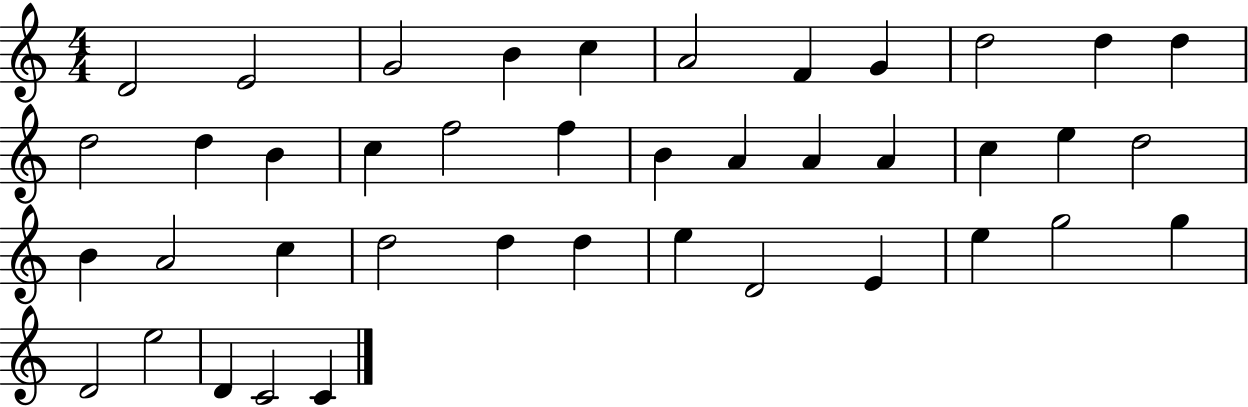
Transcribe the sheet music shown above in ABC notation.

X:1
T:
M:4/4
L:1/8
K:C
D4 E4 | G4 B2 c2 | A4 F2 G2 | d4 d2 d2 |
d4 d2 B2 | c2 f4 f2 | B2 A2 A2 A2 | c2 e2 d4 |
B2 A4 c2 | d4 d2 d2 | e2 D4 E2 | e2 g4 g2 |
D4 e4 | D2 C4 C2 |]